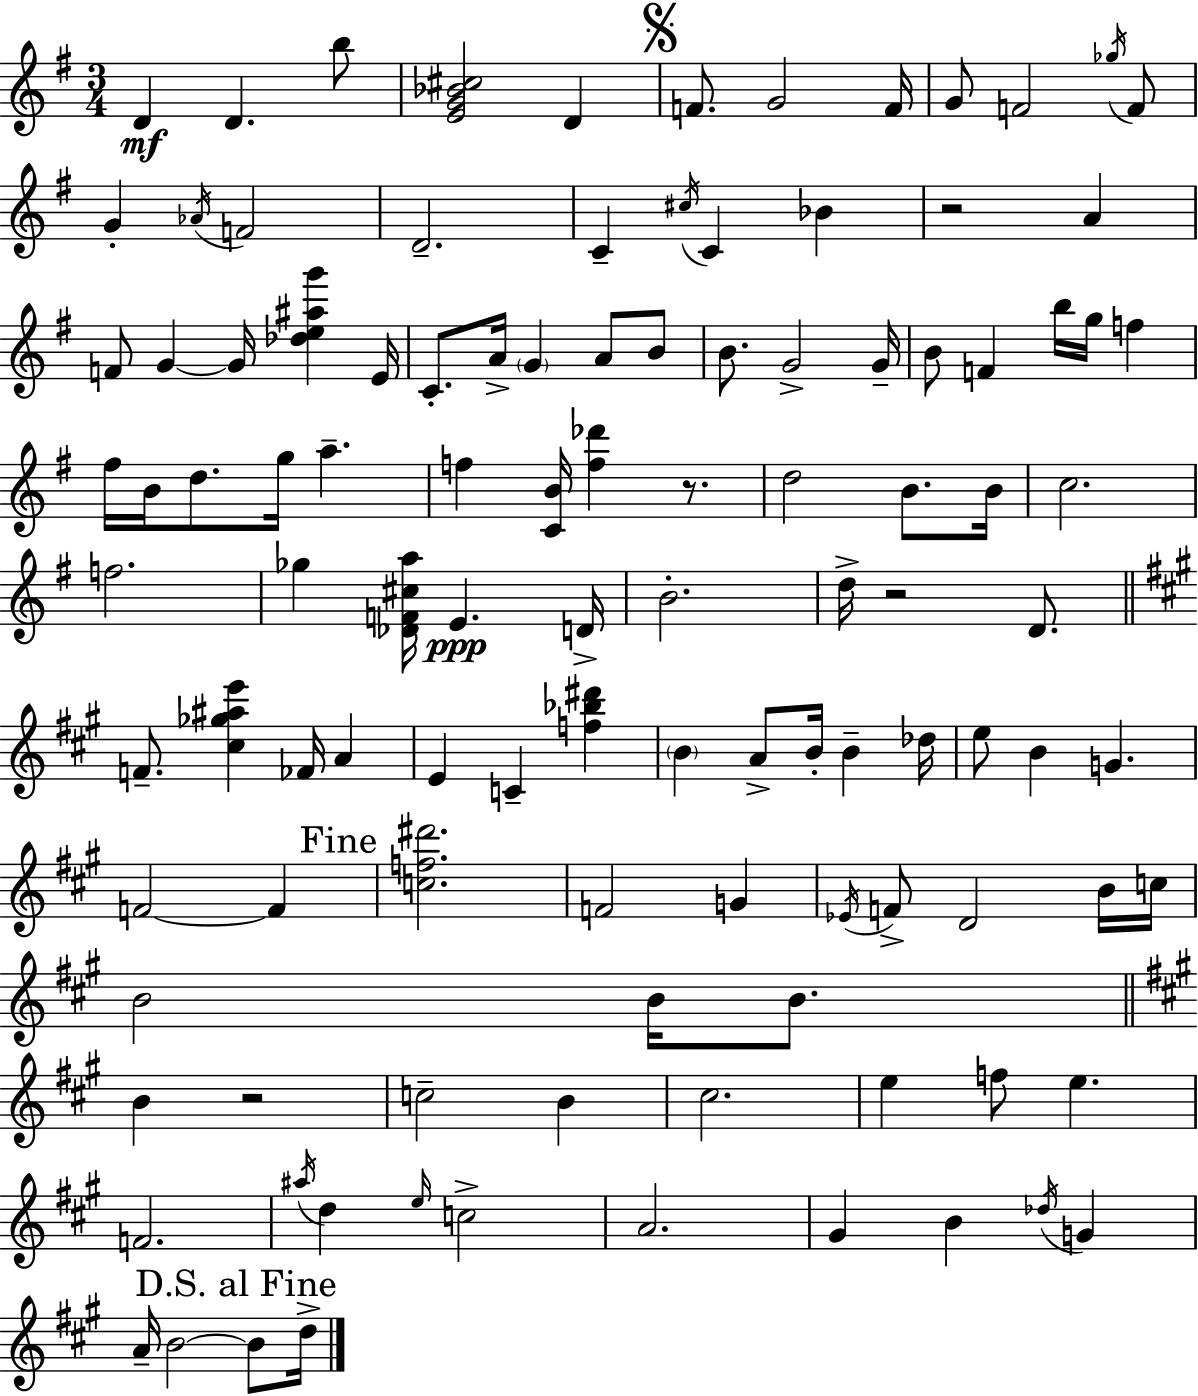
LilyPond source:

{
  \clef treble
  \numericTimeSignature
  \time 3/4
  \key e \minor
  d'4\mf d'4. b''8 | <e' g' bes' cis''>2 d'4 | \mark \markup { \musicglyph "scripts.segno" } f'8. g'2 f'16 | g'8 f'2 \acciaccatura { ges''16 } f'8 | \break g'4-. \acciaccatura { aes'16 } f'2 | d'2.-- | c'4-- \acciaccatura { cis''16 } c'4 bes'4 | r2 a'4 | \break f'8 g'4~ g'16 <des'' e'' ais'' g'''>4 e'16 | c'8.-. a'16-> \parenthesize g'4 a'8 b'8 | b'8. g'2-> g'16-- | b'8 f'4 b''16 g''16 f''4 | \break fis''16 b'16 d''8. g''16 a''4.-- | f''4 <c' b'>16 <f'' des'''>4 r8. | d''2 b'8. b'16 | c''2. | \break f''2. | ges''4 <des' f' cis'' a''>16 e'4.\ppp d'16-> | b'2.-. | d''16-> r2 d'8. | \break \bar "||" \break \key a \major f'8.-- <cis'' ges'' ais'' e'''>4 fes'16 a'4 | e'4 c'4-- <f'' bes'' dis'''>4 | \parenthesize b'4 a'8-> b'16-. b'4-- des''16 | e''8 b'4 g'4. | \break f'2~ f'4 | \once \override Score.RehearsalMark.break-visibility = #begin-of-line-invisible \once \override Score.RehearsalMark.self-alignment-X = #RIGHT \mark "Fine" <c'' f'' dis'''>2. | f'2 g'4 | \acciaccatura { ees'16 } f'8-> d'2 b'16 c''16 | \break b'2 b'16 b'8. | \bar "||" \break \key a \major b'4 r2 | c''2-- b'4 | cis''2. | e''4 f''8 e''4. | \break f'2. | \acciaccatura { ais''16 } d''4 \grace { e''16 } c''2-> | a'2. | gis'4 b'4 \acciaccatura { des''16 } g'4 | \break a'16-- b'2~ b'8 d''16-> | \once \override Score.RehearsalMark.break-visibility = #begin-of-line-invisible \once \override Score.RehearsalMark.self-alignment-X = #RIGHT \mark "D.S. al Fine" \bar "|."
}